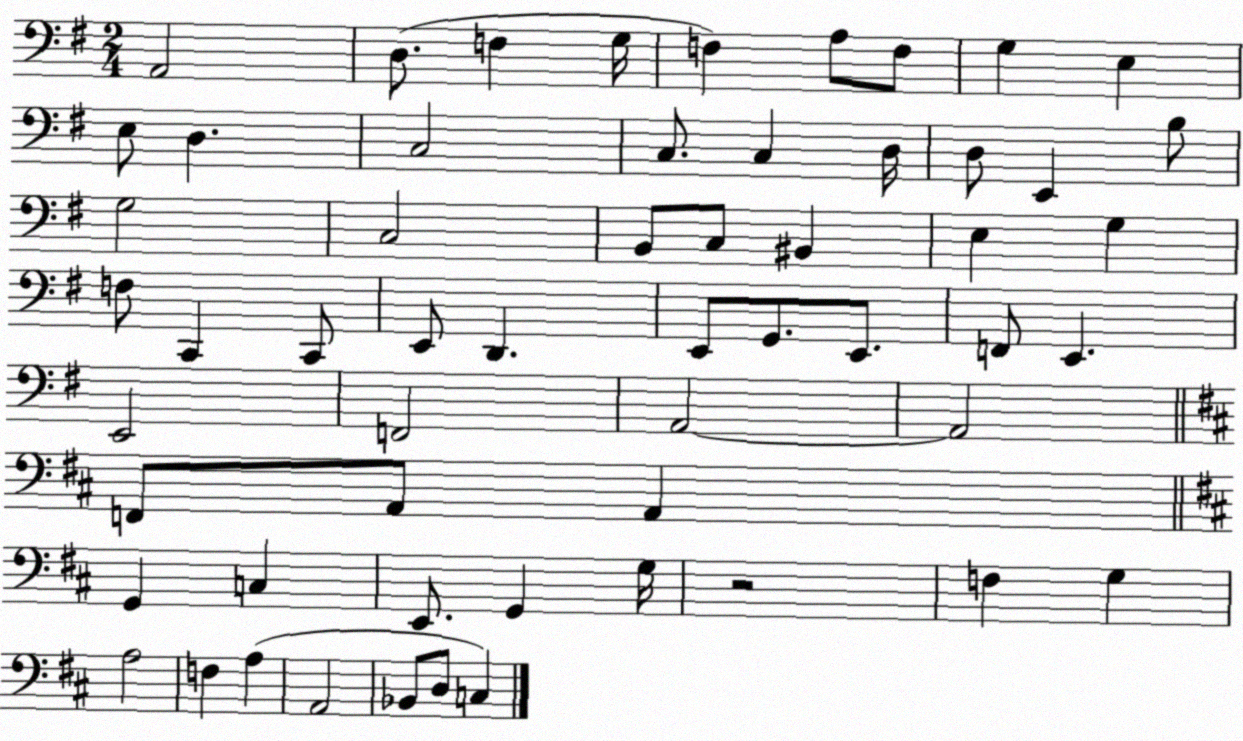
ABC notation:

X:1
T:
M:2/4
L:1/8
K:G clef=bass
A,,4 | (D,3/2 =F,2 G,/2 | =F,2) A, =F, | G,2 E,2 |
E, D,3 | C,4 | C,3/2 C,2 D,/2 | D, E,,2 B, |
G,4 | C,4 | B,, C, ^B,,2 | E,2 G,2 |
=F, C,,2 C,, | E,, D,,3 | E,, G,,3/2 E,,3/2 | =F,, E,,3 |
E,,4 | =F,,4 | A,,4- | A,,4 ||
K:Bm clef=bass
=F,, A,, A,,2 ||
K:D clef=bass
G,,2 =C,2 | E,,3/2 G,,2 G,/2 | z4 | =F,2 G,2 |
A,4 | =F,2 (A,2 | A,,4 | _B,, D, =C,2) |]